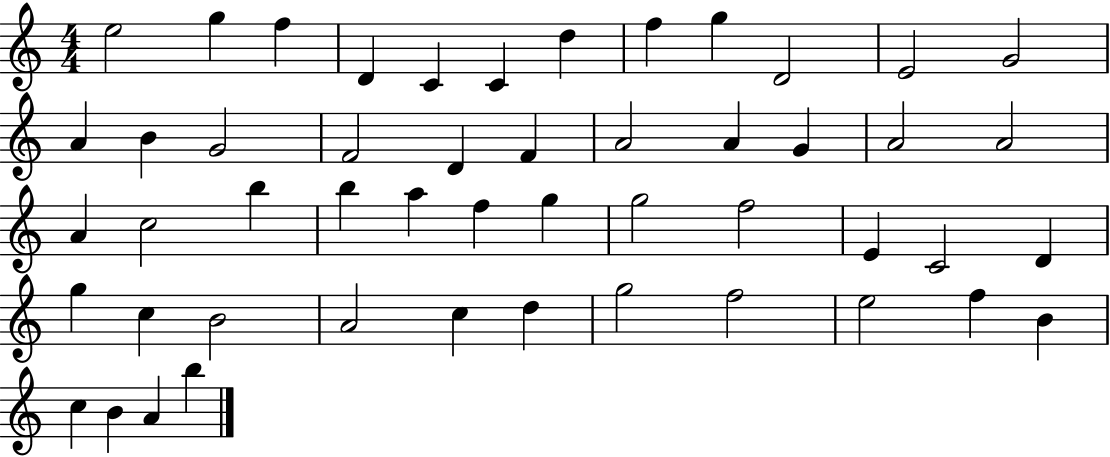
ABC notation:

X:1
T:
M:4/4
L:1/8
K:C
e4 g2 f2 | D2 C2 C2 d2 | f2 g2 D4 | E4 G4 |
A2 B2 G4 | F4 D2 F2 | A4 A2 G2 | A4 A4 |
A2 c4 b2 | b2 a2 f2 g2 | g4 f4 | E2 C4 D2 |
g2 c2 B4 | A4 c2 d2 | g4 f4 | e4 f2 B2 |
c2 B2 A2 b2 |]